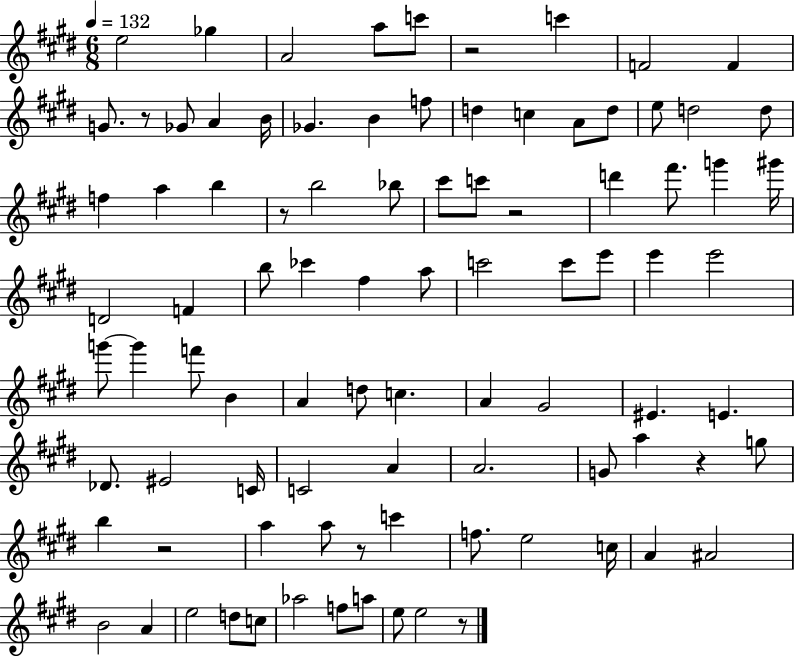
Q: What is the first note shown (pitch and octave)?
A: E5